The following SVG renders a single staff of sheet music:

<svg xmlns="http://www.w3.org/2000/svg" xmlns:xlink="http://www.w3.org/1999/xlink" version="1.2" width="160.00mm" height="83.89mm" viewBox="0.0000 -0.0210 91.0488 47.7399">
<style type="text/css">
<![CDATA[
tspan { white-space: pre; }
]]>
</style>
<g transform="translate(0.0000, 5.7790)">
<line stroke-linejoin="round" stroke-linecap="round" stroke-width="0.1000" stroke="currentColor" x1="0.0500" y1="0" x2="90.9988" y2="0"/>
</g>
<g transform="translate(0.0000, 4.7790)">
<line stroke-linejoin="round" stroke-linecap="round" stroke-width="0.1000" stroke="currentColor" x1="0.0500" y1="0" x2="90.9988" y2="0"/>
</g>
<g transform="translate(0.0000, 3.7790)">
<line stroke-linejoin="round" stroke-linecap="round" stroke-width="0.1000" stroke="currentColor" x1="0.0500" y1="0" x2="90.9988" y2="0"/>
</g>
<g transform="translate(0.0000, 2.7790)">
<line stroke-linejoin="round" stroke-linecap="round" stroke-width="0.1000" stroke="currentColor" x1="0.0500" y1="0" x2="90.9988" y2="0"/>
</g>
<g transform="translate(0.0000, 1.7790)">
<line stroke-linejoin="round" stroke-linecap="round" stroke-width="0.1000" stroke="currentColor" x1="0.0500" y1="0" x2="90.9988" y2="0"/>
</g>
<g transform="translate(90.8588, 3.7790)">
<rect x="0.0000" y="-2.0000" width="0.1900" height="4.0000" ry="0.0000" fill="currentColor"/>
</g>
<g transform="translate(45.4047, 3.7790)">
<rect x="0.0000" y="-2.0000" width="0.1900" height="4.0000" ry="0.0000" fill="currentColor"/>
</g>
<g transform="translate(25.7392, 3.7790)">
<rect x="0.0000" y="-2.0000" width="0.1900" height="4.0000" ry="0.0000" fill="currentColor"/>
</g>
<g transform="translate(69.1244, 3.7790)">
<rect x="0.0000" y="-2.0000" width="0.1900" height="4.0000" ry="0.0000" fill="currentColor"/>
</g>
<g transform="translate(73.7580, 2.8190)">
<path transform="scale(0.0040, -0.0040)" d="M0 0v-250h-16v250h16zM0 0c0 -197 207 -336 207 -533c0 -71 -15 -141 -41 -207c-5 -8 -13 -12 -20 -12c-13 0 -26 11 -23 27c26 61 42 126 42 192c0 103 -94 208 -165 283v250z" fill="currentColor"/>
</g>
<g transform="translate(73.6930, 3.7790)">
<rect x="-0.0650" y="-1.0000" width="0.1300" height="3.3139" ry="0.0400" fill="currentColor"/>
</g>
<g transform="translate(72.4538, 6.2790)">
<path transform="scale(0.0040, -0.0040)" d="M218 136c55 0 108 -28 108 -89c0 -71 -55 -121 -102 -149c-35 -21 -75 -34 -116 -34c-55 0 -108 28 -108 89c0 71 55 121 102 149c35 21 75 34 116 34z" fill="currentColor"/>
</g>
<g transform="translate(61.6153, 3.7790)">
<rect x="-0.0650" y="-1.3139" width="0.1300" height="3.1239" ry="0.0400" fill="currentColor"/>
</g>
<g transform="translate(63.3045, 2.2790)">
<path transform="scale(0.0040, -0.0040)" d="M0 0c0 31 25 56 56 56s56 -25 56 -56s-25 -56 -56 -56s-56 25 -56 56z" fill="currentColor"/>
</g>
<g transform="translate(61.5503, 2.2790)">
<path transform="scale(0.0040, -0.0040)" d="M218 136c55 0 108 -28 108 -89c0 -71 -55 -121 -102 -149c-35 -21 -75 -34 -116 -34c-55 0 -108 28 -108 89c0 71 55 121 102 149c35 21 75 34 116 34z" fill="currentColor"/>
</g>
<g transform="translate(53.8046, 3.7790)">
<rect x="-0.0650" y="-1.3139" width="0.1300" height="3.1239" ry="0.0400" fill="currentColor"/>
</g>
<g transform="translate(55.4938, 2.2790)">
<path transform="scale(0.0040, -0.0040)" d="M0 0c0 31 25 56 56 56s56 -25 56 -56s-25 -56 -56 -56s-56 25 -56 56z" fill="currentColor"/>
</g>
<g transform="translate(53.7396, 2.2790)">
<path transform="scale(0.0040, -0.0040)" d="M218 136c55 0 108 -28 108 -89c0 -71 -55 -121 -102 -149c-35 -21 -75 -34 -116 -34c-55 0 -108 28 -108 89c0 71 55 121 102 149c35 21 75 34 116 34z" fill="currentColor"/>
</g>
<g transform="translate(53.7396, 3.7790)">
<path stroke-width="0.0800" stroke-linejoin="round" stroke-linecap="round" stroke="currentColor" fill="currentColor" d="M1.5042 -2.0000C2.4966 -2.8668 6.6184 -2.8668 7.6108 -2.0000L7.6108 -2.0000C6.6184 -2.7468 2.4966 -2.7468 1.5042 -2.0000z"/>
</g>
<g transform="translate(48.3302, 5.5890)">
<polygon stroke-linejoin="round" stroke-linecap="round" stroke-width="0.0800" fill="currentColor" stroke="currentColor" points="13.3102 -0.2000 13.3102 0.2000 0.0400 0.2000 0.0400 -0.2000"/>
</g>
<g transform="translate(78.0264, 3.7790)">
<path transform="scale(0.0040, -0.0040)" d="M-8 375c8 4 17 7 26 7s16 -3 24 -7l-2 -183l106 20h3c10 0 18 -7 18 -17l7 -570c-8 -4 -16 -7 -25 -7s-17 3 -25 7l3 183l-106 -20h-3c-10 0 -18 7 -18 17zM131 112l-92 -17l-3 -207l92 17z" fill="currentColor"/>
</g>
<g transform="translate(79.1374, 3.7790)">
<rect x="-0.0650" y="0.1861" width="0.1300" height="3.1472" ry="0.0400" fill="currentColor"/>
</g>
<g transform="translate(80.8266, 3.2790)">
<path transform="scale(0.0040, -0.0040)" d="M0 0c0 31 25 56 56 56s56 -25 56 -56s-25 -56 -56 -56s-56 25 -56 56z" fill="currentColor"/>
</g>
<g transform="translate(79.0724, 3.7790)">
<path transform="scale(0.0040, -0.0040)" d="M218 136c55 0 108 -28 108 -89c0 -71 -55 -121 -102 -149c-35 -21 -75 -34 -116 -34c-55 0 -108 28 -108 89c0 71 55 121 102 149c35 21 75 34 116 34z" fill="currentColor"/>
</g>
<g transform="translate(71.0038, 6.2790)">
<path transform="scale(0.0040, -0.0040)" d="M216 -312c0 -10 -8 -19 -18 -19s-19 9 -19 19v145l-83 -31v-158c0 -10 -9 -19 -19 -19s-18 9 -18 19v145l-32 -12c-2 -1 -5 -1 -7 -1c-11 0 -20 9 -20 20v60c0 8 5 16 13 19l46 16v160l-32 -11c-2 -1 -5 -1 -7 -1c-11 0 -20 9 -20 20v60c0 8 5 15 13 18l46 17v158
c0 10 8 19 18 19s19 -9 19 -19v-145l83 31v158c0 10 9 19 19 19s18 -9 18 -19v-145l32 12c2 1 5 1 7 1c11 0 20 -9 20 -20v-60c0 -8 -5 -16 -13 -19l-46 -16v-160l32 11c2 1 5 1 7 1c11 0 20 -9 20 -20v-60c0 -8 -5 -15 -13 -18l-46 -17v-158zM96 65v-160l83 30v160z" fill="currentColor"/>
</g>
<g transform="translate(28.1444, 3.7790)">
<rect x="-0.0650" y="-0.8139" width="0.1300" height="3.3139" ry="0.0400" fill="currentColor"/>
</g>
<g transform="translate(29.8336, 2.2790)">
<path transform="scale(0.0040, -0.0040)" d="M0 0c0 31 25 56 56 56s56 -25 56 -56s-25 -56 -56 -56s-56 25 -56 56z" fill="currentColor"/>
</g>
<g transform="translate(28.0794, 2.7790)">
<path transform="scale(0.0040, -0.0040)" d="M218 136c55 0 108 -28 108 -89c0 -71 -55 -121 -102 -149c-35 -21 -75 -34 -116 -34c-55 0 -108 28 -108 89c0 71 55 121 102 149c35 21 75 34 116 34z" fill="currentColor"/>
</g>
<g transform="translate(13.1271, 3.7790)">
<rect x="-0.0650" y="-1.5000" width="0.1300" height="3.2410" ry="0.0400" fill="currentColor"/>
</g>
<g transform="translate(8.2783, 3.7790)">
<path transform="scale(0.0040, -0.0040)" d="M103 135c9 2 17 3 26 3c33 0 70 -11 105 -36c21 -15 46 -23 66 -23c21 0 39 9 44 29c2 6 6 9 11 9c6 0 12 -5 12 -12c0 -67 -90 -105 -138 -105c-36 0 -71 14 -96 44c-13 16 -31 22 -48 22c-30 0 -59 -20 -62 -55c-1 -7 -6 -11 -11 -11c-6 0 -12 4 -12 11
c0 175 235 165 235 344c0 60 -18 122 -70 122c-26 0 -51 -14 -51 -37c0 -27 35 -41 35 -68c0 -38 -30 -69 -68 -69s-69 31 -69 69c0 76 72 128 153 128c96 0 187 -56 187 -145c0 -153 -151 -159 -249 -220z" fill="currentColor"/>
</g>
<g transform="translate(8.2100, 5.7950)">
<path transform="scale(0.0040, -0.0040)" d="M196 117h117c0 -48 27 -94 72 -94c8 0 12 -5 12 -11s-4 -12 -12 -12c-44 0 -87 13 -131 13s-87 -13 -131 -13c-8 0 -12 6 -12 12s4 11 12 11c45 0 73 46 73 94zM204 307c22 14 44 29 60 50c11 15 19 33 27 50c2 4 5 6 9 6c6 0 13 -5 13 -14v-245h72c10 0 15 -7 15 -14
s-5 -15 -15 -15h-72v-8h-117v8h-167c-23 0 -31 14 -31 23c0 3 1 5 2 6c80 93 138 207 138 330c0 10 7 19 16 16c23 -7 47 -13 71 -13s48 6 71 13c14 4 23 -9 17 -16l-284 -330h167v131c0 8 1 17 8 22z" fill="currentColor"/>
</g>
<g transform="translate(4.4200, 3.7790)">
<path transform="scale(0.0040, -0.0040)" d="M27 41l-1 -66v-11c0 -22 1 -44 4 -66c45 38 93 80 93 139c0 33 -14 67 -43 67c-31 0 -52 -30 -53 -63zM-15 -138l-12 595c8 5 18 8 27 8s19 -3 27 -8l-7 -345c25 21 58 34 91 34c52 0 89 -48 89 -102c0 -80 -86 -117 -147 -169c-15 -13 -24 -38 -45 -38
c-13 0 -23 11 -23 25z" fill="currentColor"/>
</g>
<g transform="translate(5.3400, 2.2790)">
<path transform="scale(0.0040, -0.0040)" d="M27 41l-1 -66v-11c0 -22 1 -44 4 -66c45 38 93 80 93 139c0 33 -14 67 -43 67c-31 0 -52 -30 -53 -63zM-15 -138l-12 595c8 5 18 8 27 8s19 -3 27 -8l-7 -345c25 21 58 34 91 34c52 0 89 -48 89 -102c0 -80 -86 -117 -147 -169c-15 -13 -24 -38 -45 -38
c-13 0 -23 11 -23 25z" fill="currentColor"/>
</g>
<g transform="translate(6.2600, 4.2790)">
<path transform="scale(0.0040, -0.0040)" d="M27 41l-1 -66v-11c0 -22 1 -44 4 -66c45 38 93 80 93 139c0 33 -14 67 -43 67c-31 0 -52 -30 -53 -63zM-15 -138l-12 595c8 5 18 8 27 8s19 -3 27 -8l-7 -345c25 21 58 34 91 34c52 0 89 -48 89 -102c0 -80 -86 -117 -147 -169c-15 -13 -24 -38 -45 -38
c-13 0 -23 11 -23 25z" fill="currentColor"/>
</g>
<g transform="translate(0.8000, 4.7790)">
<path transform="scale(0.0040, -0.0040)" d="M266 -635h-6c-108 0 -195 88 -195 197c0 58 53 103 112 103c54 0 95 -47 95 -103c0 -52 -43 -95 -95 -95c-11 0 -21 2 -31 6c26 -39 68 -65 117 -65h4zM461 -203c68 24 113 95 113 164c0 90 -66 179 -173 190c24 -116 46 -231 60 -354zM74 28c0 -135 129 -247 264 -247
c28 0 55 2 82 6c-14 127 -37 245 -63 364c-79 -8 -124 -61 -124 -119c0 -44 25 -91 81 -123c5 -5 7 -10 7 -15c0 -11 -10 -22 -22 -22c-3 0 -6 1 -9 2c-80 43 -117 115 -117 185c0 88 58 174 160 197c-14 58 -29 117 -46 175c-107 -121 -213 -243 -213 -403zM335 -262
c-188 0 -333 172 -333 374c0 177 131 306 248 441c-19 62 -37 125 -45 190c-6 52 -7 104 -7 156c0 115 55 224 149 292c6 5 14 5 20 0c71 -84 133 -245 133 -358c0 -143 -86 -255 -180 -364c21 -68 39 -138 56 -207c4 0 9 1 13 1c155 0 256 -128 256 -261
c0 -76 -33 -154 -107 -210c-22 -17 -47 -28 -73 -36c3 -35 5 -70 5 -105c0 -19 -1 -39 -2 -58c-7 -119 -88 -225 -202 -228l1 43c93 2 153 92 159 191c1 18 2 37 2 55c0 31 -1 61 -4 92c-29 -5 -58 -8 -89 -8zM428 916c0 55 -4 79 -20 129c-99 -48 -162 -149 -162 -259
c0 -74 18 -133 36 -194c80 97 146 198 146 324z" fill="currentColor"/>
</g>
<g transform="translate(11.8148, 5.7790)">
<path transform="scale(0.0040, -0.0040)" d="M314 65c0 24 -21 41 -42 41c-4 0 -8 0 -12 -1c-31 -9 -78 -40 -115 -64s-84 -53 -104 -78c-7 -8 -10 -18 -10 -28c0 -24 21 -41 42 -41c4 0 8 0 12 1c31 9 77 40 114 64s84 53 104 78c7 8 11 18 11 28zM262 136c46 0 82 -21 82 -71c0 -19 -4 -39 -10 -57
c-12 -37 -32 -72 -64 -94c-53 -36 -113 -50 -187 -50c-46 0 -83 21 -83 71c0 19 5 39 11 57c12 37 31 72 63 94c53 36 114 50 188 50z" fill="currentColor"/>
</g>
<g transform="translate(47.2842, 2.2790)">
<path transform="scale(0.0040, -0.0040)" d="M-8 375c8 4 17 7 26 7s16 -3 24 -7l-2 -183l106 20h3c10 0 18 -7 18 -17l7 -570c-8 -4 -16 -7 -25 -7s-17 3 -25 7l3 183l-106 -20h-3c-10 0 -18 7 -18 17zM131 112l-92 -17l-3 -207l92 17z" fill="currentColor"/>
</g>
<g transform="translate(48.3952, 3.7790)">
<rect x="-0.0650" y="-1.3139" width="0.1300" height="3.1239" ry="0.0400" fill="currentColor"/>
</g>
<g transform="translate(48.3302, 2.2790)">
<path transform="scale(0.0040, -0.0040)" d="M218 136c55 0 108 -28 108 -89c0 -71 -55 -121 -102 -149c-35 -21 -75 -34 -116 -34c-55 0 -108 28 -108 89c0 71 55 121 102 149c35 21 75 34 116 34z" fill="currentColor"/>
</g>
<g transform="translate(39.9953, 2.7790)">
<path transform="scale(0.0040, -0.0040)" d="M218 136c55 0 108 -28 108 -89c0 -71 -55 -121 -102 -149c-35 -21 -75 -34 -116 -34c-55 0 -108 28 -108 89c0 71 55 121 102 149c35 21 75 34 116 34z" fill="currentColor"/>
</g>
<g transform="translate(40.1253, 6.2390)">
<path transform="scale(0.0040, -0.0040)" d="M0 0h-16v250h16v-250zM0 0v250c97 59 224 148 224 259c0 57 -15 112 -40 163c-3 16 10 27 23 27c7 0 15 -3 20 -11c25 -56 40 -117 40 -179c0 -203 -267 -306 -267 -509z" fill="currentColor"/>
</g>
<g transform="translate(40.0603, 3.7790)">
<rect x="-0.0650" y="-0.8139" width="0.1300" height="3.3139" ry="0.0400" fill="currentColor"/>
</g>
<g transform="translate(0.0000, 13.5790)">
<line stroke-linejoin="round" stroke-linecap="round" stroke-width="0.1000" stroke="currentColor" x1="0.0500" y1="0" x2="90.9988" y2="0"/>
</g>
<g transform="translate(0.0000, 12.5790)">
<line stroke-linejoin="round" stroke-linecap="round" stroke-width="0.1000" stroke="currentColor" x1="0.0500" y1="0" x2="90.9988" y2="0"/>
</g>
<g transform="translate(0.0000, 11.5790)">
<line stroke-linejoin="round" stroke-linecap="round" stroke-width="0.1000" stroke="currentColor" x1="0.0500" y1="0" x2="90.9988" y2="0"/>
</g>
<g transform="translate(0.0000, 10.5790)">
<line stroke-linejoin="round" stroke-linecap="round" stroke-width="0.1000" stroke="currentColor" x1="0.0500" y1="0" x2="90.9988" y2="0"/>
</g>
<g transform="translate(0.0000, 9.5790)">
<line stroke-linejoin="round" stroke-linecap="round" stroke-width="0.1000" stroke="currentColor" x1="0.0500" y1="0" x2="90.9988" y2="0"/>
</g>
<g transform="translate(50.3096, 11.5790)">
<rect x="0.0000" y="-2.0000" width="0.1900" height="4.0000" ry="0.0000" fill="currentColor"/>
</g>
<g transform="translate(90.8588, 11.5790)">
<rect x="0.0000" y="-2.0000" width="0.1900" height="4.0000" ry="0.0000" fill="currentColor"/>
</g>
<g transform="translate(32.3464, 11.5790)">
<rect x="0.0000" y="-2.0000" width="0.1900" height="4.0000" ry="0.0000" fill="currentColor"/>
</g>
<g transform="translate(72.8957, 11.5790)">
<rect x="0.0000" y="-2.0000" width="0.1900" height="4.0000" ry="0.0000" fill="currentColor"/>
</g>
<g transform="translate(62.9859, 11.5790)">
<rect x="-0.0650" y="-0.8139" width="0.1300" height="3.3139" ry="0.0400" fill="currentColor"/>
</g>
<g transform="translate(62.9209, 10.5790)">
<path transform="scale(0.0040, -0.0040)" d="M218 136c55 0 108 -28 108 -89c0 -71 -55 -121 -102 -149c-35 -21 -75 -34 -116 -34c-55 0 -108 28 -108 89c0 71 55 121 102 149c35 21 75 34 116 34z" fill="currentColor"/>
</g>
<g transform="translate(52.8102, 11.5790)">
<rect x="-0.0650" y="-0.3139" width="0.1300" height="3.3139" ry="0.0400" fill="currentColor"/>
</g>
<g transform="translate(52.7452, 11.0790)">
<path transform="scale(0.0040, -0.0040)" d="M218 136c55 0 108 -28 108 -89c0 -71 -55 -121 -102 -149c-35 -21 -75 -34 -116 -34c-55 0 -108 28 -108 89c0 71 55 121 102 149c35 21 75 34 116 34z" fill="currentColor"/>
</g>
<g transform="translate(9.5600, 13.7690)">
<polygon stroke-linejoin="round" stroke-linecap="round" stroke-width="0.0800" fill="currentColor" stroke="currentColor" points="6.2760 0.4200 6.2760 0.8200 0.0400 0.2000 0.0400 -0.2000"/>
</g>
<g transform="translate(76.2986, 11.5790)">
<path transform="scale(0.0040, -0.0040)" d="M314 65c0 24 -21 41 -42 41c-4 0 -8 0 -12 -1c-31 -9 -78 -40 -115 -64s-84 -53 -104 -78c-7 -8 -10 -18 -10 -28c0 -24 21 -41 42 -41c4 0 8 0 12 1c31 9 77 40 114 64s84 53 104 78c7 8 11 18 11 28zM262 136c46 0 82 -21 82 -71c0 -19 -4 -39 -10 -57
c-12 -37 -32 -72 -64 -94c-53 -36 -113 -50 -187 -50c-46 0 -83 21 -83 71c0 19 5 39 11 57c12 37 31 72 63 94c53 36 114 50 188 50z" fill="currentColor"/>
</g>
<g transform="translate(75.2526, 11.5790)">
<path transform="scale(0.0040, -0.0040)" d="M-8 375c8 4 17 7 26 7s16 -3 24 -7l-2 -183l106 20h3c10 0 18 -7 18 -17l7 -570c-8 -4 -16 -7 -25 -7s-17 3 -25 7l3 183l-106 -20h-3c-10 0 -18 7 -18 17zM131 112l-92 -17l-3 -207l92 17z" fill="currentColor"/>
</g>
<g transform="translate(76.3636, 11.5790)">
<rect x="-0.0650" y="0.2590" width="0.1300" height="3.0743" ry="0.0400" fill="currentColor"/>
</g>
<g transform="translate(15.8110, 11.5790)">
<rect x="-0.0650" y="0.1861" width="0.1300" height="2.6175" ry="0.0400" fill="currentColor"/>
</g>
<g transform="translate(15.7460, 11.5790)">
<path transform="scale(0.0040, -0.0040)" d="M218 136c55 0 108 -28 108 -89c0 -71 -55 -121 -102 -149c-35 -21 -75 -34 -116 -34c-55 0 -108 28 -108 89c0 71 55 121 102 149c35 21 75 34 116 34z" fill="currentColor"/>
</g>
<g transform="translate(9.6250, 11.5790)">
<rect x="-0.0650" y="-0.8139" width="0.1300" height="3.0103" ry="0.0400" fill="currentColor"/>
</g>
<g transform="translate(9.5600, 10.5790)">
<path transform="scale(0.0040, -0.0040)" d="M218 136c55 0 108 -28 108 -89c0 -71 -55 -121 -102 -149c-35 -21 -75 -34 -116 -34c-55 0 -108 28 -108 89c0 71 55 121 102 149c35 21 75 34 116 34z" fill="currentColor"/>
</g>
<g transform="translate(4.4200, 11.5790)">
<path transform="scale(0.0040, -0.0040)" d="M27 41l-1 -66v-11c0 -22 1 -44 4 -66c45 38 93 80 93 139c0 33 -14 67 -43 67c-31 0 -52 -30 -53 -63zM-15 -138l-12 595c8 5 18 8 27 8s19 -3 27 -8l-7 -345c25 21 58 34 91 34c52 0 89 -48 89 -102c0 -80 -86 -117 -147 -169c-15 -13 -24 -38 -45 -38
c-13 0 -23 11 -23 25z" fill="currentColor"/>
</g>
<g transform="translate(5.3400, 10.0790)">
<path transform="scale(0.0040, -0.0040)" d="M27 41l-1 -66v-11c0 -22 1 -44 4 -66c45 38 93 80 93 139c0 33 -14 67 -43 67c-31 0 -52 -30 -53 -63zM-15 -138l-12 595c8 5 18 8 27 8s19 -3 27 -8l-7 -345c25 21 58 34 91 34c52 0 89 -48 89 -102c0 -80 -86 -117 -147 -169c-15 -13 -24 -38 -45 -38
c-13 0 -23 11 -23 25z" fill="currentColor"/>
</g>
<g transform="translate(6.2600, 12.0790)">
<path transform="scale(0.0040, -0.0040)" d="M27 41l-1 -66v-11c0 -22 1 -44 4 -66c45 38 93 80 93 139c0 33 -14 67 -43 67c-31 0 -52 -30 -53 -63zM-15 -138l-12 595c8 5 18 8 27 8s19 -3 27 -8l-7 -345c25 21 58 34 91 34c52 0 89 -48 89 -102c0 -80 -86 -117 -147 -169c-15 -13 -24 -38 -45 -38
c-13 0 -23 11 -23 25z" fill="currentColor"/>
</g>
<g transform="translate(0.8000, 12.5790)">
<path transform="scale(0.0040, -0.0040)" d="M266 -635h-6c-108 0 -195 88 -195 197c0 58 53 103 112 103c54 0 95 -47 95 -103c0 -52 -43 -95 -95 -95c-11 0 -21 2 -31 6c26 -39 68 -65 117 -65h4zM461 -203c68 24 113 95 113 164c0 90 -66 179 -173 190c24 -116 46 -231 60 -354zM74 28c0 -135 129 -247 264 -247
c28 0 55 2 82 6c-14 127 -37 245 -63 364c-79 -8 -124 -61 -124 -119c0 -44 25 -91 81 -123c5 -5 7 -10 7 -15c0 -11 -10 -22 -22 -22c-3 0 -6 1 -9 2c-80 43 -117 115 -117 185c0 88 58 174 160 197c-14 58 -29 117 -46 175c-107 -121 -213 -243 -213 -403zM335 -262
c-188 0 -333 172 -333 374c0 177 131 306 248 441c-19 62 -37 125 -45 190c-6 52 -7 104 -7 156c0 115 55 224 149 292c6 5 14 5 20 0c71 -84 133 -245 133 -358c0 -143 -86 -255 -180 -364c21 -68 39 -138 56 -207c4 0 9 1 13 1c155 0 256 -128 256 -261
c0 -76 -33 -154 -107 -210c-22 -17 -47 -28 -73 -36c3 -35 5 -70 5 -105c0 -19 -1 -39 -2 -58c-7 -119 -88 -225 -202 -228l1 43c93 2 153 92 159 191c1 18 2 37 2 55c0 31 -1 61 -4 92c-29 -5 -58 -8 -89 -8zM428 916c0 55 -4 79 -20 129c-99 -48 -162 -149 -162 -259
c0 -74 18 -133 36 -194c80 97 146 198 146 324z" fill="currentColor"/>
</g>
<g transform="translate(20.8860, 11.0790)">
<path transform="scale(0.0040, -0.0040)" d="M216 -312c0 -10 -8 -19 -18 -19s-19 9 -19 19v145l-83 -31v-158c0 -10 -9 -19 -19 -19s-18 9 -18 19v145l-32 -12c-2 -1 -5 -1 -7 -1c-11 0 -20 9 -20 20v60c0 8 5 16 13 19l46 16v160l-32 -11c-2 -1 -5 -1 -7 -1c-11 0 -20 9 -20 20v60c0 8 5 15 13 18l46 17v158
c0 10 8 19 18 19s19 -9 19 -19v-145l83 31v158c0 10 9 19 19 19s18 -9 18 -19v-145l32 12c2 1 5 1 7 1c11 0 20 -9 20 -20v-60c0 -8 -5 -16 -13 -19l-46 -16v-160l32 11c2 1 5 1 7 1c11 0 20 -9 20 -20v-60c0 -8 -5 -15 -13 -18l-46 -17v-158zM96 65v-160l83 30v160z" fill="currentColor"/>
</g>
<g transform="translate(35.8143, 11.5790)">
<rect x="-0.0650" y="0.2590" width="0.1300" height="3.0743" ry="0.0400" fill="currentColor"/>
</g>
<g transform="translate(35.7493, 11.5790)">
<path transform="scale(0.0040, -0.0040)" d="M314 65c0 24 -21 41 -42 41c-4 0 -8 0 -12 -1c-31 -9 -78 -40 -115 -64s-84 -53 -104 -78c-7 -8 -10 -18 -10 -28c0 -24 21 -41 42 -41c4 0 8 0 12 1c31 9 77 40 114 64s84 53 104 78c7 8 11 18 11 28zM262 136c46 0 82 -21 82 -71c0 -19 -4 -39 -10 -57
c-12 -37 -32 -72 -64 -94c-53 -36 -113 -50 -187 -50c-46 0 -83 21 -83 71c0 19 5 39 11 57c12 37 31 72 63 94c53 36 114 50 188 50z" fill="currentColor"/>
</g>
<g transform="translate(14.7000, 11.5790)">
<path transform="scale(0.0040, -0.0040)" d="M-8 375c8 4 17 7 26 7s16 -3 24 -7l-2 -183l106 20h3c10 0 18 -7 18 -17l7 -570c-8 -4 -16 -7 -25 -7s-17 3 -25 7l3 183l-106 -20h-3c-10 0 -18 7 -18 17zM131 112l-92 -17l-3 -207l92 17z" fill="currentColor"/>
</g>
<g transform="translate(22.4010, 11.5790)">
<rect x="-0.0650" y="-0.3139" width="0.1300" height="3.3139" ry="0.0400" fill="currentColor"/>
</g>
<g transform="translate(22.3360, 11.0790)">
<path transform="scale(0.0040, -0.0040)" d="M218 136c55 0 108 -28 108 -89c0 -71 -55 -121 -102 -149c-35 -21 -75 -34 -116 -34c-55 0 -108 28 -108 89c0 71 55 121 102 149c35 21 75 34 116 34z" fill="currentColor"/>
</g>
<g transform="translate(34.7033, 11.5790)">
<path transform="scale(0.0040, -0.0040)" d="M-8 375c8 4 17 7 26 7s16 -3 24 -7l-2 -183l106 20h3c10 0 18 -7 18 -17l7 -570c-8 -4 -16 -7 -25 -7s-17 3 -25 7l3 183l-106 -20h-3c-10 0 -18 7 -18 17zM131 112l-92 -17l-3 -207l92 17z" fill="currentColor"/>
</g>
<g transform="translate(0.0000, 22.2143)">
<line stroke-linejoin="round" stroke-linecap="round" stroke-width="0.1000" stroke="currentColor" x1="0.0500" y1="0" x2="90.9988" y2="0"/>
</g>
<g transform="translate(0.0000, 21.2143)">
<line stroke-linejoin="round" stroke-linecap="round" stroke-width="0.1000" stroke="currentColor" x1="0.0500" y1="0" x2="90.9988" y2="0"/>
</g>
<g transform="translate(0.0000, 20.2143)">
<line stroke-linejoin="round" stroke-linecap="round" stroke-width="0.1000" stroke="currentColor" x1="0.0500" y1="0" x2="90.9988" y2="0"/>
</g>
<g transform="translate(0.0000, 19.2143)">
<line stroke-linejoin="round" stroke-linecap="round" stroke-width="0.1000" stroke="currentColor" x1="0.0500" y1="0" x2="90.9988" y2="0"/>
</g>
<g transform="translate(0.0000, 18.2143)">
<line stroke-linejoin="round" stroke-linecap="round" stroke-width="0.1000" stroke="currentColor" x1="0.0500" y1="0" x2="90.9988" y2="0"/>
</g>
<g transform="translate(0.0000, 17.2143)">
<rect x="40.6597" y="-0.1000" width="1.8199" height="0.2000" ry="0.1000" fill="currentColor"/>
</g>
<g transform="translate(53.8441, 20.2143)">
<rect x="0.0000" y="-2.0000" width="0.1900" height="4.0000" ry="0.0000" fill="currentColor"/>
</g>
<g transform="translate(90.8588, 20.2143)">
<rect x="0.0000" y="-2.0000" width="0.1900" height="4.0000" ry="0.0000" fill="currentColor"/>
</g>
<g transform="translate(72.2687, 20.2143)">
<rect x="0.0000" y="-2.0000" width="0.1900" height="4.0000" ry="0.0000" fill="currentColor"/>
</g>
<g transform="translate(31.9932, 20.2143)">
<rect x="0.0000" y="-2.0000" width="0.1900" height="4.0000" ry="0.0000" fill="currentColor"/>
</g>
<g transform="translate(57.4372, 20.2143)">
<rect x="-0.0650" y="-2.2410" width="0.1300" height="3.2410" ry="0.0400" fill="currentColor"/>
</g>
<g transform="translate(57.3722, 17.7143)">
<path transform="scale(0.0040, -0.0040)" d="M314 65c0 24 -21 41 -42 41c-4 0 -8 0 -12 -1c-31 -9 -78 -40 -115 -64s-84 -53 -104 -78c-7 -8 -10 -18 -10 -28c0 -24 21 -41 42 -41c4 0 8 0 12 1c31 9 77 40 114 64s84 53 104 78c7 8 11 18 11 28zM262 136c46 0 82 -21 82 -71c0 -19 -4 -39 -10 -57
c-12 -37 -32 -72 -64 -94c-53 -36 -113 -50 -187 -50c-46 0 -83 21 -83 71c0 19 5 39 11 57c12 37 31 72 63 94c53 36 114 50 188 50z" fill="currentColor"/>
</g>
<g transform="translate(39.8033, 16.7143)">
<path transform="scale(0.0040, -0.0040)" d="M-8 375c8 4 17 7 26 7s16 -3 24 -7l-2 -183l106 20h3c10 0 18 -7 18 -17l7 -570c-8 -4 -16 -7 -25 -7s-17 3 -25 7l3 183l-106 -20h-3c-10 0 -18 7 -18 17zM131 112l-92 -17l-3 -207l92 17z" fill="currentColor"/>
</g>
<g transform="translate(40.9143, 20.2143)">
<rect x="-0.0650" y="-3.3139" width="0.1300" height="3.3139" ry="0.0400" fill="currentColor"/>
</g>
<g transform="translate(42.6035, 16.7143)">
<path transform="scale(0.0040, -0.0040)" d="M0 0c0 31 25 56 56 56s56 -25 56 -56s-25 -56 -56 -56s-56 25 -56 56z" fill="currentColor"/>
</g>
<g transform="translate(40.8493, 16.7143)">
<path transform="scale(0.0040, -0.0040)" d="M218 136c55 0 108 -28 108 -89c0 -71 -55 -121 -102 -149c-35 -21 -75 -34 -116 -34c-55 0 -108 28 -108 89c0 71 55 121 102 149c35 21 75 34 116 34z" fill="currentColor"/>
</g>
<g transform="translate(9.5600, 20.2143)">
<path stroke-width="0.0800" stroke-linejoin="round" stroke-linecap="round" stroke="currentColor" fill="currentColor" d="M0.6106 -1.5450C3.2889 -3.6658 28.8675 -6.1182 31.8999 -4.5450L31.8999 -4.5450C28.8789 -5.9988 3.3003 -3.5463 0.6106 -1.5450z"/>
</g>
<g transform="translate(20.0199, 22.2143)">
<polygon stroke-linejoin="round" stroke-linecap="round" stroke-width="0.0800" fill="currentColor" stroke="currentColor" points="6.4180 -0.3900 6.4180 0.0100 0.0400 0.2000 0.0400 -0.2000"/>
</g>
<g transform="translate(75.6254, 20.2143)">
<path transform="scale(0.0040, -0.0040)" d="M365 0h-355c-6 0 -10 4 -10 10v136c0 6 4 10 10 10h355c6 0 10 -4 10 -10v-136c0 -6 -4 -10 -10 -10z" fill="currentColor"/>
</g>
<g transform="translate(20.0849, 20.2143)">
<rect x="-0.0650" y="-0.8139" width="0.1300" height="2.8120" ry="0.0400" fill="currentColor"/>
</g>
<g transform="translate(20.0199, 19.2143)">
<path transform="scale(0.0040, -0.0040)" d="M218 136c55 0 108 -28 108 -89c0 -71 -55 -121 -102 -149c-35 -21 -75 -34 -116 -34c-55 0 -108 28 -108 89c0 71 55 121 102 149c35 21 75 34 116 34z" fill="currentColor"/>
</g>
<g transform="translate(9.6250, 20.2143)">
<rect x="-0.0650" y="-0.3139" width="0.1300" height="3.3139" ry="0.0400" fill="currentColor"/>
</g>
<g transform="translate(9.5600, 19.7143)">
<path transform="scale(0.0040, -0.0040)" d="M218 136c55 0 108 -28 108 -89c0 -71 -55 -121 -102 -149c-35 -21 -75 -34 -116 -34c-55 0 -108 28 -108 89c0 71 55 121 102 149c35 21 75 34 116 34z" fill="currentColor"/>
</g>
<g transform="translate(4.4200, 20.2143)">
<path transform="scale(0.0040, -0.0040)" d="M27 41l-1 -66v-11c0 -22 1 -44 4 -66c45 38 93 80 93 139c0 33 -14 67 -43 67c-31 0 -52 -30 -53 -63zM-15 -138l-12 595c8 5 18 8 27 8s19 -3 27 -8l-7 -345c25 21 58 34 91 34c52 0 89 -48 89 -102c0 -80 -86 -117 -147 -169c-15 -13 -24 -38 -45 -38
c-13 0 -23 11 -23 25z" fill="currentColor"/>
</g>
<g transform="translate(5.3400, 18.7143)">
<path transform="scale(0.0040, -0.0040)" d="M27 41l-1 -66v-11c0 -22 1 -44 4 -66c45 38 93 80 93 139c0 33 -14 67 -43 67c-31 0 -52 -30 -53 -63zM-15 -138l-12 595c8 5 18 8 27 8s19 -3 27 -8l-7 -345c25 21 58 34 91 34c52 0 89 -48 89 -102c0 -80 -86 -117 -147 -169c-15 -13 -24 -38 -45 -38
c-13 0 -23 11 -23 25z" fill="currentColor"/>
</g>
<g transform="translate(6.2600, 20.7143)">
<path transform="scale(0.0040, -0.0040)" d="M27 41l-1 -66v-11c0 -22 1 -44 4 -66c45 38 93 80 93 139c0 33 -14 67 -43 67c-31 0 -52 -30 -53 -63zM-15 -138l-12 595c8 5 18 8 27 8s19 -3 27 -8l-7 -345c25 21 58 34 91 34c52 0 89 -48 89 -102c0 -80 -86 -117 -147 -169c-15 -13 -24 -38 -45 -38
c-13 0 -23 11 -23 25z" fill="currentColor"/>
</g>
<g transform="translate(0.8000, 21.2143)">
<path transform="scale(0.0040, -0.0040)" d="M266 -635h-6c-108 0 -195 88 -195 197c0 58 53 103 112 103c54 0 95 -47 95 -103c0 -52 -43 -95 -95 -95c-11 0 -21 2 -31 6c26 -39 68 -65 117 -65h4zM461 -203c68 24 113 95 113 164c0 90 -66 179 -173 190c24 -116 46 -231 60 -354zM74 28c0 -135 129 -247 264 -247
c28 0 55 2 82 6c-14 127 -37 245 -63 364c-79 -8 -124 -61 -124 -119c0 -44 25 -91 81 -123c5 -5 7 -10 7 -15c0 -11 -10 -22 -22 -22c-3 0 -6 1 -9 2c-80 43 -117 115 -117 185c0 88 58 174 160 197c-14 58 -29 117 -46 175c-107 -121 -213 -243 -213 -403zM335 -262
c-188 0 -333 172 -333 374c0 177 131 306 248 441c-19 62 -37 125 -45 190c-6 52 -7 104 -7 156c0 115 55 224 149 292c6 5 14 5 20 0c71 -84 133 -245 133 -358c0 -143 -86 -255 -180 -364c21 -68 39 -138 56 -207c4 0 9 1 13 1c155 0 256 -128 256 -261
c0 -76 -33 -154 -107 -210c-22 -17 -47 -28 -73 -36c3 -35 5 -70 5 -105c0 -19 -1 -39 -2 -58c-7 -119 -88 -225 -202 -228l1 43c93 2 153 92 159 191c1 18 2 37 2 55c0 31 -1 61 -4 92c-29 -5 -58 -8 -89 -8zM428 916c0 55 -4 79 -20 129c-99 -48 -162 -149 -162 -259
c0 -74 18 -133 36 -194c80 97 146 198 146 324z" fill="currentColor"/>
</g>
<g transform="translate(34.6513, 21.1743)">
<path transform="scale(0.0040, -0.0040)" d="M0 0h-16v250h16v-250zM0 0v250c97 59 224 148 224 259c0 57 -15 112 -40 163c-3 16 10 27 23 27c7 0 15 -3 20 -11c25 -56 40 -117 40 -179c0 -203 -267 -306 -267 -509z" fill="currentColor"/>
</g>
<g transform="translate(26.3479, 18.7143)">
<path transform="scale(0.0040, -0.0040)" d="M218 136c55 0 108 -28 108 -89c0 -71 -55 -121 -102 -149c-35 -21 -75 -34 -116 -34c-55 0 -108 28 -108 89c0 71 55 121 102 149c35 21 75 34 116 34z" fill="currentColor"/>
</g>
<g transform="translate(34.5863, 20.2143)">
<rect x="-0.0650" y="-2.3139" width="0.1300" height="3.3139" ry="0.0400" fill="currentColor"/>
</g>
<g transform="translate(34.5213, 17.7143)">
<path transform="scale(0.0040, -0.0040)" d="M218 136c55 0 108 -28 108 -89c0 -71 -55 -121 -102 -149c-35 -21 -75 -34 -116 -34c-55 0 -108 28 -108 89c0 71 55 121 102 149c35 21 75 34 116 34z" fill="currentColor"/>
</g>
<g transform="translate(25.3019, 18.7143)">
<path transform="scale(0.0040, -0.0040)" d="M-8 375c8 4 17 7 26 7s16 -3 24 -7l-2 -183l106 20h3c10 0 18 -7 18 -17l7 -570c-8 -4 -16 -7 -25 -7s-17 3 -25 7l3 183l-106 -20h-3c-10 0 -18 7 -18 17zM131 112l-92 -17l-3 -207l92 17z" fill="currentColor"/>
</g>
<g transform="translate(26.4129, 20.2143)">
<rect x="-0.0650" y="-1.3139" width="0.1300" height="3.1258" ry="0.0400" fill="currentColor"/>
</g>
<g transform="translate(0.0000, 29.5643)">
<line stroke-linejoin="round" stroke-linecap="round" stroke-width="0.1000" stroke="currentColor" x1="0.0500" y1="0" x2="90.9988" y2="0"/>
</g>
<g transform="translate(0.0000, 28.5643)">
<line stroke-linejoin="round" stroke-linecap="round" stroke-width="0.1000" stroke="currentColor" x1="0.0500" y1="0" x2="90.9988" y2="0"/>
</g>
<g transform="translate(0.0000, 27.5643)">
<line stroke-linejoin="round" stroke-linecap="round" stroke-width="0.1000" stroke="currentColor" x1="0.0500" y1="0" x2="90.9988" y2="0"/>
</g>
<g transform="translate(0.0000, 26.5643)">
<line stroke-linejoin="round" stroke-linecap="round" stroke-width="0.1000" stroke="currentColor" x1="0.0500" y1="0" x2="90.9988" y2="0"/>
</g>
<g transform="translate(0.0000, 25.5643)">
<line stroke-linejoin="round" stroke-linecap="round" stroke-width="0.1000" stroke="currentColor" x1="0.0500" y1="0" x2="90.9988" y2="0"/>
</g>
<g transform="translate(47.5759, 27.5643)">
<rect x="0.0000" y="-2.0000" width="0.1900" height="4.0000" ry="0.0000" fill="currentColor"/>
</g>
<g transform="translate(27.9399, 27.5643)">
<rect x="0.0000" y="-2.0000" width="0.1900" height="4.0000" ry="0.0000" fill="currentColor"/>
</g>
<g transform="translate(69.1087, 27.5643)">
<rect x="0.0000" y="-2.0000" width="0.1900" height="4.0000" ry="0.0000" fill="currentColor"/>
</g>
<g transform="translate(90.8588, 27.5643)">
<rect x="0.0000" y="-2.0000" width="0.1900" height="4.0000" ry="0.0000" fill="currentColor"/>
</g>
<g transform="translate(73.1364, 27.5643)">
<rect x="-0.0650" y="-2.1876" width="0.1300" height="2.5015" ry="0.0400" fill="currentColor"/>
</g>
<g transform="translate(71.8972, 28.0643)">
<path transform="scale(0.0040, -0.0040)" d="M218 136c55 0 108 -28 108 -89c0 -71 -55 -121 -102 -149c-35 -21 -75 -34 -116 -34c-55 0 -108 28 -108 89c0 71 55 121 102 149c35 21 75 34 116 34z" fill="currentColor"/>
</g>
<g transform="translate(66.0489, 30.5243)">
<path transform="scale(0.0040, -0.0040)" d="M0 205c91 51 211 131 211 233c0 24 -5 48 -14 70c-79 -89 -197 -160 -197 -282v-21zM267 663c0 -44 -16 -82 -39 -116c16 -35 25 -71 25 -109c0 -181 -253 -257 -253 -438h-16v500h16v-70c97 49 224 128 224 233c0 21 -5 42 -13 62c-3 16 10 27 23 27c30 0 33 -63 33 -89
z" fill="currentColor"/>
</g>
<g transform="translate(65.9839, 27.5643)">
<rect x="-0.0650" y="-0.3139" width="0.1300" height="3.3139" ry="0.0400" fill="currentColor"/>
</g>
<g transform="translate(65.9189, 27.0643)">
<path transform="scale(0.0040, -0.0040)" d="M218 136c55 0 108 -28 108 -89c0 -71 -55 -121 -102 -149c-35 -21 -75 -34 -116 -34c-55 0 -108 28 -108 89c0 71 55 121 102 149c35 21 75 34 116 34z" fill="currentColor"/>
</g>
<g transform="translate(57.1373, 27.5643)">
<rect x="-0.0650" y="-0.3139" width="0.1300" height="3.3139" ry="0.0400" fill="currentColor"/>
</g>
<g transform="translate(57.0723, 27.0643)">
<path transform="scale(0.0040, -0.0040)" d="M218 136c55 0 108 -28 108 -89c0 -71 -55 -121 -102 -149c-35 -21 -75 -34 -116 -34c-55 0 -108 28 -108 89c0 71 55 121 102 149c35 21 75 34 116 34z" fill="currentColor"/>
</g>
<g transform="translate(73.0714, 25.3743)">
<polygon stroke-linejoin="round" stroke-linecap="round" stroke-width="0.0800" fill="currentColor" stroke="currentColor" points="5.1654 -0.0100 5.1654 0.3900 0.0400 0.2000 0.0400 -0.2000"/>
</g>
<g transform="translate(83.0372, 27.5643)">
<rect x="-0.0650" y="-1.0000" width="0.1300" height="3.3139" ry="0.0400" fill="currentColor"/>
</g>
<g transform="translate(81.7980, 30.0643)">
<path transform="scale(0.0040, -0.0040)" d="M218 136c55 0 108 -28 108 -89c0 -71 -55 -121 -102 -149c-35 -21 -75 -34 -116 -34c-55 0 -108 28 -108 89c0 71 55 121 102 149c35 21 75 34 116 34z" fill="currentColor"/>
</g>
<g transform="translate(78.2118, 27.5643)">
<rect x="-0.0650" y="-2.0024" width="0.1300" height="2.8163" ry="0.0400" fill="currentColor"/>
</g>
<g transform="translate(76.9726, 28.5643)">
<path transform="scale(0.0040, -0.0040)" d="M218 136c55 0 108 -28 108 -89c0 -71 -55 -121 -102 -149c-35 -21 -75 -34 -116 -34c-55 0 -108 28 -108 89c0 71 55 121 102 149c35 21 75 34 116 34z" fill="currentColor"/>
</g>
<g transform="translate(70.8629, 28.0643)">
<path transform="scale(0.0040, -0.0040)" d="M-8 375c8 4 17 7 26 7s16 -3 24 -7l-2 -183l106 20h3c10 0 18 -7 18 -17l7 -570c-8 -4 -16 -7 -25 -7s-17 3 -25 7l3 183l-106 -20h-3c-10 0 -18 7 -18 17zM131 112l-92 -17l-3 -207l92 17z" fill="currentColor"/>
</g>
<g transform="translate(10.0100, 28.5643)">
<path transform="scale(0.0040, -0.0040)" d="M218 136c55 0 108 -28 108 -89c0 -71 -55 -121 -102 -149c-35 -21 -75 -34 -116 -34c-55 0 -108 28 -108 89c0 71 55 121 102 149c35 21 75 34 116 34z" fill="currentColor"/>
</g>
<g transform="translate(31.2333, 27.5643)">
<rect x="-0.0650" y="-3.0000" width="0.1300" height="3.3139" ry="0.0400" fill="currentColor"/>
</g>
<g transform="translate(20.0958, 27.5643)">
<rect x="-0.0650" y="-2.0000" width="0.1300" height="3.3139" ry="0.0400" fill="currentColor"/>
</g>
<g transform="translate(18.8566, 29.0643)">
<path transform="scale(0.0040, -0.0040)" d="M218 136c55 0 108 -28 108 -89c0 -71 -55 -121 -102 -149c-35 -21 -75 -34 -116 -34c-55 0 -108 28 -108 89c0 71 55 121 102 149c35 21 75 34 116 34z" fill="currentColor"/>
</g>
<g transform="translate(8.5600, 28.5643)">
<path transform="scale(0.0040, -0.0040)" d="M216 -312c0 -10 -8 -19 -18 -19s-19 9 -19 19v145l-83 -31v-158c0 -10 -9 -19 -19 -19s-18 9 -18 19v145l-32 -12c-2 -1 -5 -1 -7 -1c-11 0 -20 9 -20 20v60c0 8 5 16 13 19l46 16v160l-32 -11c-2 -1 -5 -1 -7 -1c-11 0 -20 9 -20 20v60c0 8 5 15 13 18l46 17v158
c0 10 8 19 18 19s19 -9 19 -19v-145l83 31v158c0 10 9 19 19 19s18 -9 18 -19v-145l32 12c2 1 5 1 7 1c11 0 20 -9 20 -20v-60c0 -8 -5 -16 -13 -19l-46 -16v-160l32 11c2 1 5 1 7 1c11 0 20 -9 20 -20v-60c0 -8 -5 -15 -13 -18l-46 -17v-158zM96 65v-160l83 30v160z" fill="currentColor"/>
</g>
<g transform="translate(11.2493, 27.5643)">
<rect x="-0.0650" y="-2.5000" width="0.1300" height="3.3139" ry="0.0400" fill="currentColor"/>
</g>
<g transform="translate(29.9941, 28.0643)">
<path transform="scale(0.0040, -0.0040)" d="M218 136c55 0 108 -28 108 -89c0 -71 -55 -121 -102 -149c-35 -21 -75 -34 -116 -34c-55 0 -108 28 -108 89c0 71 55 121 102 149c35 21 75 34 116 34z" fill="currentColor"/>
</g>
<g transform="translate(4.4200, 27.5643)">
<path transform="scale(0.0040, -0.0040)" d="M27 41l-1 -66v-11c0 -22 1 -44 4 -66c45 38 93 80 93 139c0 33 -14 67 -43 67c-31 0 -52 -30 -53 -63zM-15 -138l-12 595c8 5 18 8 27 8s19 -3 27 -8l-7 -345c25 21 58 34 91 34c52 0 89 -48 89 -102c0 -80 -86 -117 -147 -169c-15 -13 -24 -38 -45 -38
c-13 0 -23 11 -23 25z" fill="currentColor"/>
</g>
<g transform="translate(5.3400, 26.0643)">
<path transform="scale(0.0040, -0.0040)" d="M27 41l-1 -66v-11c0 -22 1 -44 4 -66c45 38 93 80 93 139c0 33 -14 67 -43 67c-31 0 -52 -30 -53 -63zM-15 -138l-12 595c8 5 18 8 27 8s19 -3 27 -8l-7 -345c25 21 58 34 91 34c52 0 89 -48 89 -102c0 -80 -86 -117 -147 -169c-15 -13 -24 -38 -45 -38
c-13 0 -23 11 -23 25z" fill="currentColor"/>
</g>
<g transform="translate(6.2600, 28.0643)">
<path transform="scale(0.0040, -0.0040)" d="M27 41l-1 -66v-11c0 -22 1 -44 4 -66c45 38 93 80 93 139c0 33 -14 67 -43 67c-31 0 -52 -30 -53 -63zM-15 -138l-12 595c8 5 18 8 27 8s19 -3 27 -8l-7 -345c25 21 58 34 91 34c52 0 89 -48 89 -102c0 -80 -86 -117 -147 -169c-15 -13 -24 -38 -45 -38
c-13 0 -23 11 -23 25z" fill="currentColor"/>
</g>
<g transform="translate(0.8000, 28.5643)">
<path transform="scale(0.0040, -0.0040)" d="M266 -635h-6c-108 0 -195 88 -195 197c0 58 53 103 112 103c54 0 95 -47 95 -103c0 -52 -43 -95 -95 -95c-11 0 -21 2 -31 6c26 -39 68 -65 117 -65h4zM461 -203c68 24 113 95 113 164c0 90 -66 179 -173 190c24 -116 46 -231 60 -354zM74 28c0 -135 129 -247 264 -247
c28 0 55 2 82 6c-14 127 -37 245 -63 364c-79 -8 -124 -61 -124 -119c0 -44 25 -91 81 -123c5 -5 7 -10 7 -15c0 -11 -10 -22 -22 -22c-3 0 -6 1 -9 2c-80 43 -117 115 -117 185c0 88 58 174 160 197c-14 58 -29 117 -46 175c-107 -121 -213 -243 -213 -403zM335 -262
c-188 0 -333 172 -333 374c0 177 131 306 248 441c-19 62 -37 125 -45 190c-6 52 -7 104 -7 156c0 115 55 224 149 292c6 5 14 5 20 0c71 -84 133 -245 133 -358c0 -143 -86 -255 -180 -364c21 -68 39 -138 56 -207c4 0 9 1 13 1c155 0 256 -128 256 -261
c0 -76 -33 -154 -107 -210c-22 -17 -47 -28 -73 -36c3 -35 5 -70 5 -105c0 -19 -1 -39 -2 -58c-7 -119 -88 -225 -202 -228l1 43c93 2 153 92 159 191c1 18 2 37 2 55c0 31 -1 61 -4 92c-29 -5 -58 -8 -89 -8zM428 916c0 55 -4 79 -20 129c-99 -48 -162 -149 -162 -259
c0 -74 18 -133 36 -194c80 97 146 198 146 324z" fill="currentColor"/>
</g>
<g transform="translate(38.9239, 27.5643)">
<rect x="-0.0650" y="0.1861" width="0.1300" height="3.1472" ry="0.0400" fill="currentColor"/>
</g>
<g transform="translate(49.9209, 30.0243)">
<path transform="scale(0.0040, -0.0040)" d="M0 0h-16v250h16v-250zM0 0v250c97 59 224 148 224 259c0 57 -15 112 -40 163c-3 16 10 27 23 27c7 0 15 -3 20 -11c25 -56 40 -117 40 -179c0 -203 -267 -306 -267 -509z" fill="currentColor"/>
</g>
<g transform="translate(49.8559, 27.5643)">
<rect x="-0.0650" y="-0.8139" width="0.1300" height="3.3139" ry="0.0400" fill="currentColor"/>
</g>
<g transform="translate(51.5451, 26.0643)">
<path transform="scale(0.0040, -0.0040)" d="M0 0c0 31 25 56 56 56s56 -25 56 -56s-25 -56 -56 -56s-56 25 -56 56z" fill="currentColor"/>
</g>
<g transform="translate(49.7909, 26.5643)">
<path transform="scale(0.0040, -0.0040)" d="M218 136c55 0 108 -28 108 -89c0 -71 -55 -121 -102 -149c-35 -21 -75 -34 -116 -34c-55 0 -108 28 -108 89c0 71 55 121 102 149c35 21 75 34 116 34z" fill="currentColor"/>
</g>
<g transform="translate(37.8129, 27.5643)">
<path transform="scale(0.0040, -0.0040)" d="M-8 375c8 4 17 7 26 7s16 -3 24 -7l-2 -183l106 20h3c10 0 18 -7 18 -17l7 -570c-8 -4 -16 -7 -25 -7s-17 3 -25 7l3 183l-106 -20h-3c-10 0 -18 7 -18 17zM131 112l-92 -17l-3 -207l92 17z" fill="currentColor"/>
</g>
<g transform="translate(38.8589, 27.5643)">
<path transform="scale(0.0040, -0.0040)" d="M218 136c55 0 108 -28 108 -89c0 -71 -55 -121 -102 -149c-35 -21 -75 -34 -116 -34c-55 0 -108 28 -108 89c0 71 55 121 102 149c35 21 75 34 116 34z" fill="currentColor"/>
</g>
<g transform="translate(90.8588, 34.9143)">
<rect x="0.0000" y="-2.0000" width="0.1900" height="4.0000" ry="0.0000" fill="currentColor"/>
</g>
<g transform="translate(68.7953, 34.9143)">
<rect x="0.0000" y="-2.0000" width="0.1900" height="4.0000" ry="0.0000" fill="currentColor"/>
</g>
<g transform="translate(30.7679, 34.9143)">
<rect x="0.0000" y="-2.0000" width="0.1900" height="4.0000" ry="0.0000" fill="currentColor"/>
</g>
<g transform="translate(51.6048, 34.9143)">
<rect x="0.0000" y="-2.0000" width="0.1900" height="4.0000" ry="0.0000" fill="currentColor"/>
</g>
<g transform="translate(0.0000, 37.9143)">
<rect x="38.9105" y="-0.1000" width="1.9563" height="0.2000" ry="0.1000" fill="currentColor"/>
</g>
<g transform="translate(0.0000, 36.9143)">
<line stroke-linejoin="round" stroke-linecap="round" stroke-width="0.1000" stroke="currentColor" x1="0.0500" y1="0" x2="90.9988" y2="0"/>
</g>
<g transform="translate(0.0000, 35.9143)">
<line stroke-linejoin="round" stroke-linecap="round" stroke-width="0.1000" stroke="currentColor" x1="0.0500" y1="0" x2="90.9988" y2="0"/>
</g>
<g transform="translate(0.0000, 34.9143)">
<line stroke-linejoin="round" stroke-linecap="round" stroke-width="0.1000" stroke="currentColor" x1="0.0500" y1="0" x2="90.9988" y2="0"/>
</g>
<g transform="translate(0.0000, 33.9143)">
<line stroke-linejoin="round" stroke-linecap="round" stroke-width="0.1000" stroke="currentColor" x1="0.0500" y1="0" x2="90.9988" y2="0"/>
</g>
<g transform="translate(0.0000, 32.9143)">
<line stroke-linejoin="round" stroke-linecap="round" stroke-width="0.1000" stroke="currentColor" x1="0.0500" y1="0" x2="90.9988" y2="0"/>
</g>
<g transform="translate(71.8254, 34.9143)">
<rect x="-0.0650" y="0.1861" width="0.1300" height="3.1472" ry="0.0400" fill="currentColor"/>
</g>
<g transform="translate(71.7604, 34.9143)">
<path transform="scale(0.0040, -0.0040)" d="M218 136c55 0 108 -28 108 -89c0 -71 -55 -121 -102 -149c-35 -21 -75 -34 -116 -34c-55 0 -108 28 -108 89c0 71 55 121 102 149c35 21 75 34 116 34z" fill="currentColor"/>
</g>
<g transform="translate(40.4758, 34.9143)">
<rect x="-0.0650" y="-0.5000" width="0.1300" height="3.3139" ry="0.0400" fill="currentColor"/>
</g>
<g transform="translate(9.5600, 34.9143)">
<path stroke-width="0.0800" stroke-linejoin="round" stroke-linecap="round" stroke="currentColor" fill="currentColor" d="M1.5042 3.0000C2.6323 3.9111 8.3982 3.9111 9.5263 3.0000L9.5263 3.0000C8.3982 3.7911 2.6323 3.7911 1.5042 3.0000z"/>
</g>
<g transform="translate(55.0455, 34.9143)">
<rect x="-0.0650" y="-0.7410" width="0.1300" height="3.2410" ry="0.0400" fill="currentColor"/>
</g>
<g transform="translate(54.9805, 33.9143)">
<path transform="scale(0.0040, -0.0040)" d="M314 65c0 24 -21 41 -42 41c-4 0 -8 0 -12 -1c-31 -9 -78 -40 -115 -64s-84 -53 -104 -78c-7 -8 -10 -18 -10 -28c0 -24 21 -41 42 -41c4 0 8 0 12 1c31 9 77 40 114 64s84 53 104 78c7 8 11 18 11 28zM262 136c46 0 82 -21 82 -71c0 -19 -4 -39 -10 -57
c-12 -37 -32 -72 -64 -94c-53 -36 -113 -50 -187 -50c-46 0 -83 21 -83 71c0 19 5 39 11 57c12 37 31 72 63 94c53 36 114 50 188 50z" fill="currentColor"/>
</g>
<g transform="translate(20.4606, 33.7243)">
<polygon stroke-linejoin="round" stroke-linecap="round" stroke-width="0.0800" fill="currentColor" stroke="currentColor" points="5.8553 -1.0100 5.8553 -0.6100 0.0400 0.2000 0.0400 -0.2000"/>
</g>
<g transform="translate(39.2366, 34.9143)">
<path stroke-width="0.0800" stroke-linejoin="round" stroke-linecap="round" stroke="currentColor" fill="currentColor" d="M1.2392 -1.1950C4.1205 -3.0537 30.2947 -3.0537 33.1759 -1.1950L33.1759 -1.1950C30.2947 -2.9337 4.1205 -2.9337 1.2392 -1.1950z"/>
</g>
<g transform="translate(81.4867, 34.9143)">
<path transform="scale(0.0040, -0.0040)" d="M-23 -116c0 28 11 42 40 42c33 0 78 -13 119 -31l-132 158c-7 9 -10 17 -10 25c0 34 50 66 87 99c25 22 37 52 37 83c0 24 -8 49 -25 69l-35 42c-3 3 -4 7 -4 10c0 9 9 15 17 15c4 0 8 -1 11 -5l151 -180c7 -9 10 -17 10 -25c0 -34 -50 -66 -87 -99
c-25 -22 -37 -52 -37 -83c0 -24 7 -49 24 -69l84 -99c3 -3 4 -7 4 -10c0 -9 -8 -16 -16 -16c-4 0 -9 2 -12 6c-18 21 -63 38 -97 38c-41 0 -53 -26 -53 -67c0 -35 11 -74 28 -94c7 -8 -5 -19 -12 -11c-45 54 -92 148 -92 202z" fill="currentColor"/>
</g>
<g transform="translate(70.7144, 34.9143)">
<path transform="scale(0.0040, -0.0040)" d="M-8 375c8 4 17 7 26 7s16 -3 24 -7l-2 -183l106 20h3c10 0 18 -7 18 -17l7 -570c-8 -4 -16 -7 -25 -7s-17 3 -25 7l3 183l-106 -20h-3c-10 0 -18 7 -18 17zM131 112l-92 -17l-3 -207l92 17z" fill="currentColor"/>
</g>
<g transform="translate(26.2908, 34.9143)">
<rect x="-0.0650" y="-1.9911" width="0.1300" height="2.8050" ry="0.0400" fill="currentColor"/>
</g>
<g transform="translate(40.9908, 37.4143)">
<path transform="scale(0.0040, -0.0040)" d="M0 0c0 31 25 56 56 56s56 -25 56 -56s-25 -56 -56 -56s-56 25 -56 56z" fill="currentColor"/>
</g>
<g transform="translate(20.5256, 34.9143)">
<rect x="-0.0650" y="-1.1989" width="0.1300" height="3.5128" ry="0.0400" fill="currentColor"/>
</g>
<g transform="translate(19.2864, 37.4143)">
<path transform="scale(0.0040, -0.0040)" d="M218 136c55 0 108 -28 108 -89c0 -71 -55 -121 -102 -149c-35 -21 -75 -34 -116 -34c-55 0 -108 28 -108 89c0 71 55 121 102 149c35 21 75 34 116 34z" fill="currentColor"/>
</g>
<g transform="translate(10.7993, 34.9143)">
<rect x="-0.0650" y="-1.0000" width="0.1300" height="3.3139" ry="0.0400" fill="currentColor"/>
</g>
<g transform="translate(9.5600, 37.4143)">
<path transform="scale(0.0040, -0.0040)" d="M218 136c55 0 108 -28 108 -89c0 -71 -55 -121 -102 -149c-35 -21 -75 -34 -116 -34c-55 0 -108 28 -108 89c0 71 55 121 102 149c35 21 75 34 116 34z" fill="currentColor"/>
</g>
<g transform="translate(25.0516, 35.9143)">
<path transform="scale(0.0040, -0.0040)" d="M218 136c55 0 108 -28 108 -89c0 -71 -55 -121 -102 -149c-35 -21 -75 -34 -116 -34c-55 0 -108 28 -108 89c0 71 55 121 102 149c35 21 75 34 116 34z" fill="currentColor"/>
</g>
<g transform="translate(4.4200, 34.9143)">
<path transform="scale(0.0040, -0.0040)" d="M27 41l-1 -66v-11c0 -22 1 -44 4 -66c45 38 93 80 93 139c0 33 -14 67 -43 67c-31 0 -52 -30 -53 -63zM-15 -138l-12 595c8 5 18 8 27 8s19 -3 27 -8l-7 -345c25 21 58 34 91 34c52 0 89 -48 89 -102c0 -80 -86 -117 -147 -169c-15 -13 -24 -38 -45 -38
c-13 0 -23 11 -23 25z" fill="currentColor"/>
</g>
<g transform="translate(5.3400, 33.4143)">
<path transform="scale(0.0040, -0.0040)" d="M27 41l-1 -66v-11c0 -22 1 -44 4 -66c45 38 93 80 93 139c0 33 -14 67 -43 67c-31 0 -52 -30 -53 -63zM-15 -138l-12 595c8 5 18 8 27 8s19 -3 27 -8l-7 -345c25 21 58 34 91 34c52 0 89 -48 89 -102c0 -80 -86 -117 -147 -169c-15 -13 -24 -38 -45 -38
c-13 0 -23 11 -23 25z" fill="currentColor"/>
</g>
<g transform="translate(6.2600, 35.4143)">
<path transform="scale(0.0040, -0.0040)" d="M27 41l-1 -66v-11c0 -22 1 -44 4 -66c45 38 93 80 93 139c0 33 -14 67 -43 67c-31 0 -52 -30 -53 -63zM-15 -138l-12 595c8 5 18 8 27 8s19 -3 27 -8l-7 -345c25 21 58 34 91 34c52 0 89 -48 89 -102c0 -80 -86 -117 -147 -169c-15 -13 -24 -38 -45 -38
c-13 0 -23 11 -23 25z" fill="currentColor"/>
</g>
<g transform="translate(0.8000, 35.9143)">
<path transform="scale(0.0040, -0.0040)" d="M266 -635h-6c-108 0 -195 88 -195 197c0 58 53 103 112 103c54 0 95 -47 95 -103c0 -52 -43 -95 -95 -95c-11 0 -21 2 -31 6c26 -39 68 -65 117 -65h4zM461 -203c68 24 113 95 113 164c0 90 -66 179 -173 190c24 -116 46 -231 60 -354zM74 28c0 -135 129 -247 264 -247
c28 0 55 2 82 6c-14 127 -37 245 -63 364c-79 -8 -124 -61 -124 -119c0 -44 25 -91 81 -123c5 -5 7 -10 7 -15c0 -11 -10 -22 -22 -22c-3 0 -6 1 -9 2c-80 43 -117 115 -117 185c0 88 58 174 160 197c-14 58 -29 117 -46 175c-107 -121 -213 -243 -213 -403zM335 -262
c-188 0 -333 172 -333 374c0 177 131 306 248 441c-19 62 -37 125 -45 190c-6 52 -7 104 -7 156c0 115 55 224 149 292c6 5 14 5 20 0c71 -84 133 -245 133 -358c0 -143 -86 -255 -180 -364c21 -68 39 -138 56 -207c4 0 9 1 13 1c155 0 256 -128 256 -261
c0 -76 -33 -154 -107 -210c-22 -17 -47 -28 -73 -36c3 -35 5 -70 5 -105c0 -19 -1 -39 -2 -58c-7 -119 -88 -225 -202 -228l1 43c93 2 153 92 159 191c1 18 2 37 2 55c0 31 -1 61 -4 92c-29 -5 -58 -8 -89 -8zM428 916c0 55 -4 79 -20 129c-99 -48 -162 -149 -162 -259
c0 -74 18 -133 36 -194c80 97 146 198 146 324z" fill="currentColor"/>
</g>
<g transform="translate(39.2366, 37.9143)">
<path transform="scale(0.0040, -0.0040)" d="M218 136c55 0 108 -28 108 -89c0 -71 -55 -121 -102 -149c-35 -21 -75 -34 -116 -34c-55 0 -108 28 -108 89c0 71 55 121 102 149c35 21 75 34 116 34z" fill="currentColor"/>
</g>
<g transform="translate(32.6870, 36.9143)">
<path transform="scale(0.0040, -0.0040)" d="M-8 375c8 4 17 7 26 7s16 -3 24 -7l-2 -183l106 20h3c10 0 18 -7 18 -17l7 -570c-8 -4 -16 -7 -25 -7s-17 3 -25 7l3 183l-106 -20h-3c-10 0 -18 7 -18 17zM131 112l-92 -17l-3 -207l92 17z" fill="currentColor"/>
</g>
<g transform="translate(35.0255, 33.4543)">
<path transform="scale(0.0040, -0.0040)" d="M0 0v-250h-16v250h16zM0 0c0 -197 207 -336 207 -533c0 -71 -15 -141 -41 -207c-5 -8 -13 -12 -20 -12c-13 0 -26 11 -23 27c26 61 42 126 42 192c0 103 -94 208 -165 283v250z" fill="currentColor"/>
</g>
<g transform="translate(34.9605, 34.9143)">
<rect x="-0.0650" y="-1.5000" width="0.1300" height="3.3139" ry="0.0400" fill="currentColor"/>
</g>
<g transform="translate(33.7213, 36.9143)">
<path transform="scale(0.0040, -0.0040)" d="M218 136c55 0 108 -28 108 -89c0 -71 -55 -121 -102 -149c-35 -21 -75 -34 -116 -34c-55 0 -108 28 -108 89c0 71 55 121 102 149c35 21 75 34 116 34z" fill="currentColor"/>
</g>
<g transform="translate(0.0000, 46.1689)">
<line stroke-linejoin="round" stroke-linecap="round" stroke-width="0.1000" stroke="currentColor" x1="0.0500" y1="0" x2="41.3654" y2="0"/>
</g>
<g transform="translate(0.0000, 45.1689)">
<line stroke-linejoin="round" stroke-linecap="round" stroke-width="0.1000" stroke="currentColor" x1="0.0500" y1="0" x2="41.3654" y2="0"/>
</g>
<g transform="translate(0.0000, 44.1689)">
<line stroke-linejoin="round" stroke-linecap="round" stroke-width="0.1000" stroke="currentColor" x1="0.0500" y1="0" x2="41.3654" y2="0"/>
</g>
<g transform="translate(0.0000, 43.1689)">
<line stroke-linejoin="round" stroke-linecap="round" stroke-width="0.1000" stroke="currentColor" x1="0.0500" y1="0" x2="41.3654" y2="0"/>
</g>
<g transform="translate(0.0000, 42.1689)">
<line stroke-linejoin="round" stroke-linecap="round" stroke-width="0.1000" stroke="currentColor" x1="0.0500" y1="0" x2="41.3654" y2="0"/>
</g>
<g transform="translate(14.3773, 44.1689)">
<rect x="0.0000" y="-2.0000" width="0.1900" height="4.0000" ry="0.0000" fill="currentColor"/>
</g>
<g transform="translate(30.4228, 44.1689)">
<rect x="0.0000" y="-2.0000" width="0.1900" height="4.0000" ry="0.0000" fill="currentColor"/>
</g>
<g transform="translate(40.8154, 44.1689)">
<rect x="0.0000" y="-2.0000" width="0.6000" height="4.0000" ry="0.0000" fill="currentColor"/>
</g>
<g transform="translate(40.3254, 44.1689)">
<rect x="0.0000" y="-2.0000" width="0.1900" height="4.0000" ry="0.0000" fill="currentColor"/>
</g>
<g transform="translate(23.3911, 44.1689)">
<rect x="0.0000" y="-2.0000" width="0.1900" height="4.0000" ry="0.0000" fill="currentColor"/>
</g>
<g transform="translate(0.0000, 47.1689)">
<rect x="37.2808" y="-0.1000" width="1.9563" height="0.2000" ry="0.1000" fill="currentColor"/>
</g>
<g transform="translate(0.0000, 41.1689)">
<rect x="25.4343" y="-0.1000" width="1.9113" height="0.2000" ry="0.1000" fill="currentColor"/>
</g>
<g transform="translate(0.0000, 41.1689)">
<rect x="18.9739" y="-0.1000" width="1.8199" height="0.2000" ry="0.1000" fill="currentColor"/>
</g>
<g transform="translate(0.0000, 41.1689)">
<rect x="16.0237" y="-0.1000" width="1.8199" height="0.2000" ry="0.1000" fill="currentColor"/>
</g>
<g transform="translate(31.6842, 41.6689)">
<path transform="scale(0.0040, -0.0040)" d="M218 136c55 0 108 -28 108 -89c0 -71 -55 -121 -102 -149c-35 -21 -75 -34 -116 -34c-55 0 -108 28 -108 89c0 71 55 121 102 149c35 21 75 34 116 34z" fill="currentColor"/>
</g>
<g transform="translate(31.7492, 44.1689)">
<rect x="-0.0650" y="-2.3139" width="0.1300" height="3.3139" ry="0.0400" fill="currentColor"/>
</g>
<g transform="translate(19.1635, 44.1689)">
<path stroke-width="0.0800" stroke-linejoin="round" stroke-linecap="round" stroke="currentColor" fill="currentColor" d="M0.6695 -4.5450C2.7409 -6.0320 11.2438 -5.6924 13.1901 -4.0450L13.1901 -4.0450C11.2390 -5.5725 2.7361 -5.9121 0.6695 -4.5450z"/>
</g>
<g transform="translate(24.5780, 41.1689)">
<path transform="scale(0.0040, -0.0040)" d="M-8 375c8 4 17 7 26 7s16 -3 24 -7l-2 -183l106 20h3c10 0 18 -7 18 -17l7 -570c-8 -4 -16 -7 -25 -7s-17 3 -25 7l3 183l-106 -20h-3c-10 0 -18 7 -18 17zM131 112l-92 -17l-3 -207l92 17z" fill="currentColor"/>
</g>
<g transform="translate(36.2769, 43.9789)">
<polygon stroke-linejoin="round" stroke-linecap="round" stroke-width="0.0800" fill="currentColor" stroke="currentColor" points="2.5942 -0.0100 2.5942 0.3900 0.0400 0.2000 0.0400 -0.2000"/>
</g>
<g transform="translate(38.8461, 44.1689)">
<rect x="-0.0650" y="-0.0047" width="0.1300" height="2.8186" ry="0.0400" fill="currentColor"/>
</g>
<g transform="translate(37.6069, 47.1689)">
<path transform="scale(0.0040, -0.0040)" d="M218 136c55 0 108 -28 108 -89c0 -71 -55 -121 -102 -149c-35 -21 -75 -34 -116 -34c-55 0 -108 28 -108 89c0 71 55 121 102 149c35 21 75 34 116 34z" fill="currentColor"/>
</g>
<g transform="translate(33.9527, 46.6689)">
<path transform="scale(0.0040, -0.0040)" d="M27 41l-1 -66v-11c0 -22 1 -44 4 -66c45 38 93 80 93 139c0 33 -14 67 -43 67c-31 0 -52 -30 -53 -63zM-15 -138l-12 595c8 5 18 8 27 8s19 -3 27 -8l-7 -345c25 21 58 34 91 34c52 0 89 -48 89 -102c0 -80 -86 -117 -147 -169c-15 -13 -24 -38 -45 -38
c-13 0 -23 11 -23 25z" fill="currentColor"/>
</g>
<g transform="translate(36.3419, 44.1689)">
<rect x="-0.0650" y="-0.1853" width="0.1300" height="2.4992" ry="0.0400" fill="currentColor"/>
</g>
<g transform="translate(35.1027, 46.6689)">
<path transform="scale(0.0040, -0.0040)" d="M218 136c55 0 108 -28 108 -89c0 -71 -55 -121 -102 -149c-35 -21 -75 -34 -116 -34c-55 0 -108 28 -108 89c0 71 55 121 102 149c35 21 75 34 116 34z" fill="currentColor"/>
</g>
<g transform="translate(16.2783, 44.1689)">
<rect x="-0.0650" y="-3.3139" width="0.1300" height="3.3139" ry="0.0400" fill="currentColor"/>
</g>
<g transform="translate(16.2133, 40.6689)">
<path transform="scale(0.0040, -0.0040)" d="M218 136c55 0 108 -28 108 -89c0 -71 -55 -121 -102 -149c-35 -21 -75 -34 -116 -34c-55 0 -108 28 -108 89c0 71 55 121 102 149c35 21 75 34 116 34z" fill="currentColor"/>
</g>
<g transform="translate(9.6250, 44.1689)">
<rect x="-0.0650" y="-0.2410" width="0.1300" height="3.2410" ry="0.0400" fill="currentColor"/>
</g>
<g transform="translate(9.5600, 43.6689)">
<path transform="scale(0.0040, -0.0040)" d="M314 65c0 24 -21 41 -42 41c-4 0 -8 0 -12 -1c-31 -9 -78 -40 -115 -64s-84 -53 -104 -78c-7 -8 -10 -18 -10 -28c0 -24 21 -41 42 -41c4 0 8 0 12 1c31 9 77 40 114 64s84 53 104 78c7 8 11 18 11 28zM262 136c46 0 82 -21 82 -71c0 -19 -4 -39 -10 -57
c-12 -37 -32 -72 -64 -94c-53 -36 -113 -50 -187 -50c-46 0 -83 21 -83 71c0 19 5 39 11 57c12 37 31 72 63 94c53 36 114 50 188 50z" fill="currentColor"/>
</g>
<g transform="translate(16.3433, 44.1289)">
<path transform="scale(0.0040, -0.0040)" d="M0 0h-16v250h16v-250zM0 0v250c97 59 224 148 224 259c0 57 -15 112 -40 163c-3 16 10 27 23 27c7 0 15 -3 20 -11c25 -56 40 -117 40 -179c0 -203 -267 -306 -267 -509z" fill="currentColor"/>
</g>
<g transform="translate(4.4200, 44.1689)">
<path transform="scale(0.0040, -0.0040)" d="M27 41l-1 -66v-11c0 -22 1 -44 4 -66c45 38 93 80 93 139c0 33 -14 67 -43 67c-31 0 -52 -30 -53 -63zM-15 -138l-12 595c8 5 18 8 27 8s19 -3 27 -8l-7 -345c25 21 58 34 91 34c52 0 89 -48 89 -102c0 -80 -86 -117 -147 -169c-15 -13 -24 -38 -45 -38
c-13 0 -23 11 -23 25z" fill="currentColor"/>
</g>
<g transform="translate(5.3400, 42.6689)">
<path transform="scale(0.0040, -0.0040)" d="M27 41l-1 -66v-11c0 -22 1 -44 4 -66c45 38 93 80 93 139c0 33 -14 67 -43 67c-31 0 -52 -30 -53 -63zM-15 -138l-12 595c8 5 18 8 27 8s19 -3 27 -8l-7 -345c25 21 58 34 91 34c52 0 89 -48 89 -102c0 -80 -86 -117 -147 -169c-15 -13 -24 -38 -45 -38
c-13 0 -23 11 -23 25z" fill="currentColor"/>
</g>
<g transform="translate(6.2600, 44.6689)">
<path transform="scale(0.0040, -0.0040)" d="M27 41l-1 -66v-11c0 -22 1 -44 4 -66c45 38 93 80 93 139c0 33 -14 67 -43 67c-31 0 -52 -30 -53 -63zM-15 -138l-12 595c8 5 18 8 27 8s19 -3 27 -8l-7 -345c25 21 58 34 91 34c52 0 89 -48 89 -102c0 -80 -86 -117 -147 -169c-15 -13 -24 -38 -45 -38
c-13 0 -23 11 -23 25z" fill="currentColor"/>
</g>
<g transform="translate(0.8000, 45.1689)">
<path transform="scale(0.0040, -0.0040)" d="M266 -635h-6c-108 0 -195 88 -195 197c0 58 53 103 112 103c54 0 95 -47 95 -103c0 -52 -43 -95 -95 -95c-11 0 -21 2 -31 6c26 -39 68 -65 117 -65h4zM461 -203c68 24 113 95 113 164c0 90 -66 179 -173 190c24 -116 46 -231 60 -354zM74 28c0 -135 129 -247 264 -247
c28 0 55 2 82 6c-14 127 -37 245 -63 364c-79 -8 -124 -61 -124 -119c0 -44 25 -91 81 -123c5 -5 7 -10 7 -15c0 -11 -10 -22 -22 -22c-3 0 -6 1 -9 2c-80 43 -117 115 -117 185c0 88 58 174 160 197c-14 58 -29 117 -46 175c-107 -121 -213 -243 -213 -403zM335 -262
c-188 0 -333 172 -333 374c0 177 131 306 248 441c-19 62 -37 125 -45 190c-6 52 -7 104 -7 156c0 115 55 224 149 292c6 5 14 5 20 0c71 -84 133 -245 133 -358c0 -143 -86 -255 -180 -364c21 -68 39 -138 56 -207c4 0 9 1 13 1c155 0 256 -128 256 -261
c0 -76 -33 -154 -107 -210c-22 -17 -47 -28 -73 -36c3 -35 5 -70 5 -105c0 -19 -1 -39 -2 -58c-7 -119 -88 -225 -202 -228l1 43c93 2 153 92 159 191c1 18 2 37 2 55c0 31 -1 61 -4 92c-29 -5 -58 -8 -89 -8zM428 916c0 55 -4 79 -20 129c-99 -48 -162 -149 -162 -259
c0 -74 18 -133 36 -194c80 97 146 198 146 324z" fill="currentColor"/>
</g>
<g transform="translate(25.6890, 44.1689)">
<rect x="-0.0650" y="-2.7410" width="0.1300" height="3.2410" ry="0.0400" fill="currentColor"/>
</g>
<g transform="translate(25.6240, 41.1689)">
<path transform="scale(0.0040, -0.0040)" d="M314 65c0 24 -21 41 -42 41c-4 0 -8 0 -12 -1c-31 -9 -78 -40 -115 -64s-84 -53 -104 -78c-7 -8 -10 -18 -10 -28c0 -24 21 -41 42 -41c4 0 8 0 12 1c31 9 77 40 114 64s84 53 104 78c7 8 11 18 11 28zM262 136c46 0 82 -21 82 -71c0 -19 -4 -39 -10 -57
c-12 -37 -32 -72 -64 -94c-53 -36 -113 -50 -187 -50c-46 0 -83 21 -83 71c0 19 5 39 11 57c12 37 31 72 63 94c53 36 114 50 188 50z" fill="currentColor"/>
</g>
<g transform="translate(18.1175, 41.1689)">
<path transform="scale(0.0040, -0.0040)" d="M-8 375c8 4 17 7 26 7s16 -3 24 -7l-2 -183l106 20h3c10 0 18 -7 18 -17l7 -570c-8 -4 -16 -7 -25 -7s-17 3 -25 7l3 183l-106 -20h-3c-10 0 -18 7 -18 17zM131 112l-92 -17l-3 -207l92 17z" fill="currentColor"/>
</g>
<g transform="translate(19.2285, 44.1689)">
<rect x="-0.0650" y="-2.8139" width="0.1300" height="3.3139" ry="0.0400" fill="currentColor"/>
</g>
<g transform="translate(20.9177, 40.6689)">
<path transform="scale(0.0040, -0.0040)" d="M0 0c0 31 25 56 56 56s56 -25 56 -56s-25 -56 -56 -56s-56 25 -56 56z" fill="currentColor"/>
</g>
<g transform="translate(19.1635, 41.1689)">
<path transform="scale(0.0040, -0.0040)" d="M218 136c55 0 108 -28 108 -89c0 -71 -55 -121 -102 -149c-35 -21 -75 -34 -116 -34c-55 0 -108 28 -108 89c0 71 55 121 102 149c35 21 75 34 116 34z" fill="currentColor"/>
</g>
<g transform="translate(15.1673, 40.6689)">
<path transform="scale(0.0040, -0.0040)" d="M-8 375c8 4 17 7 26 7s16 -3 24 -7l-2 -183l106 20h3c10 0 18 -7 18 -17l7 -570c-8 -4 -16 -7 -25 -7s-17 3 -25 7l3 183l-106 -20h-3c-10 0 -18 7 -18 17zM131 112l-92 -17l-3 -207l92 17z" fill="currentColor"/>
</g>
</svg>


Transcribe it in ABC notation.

X:1
T:
M:2/4
L:1/8
K:Eb
E4 | d3 d | =e =e3/2- =e3/2 | ^D =B3 |
d =B ^c2 | =B4 | c2 d2 | =B4 |
(c2 d =e | g =b3) | g4 | z4 |
^G2 F2 | A2 =B2 | d3/2 c2 c/2 | =A G D2 |
D2- D G | =E (C3 | d4 | =B2) z2 |
c4 | =b (=a3 | =a4 | g2) _D C |]